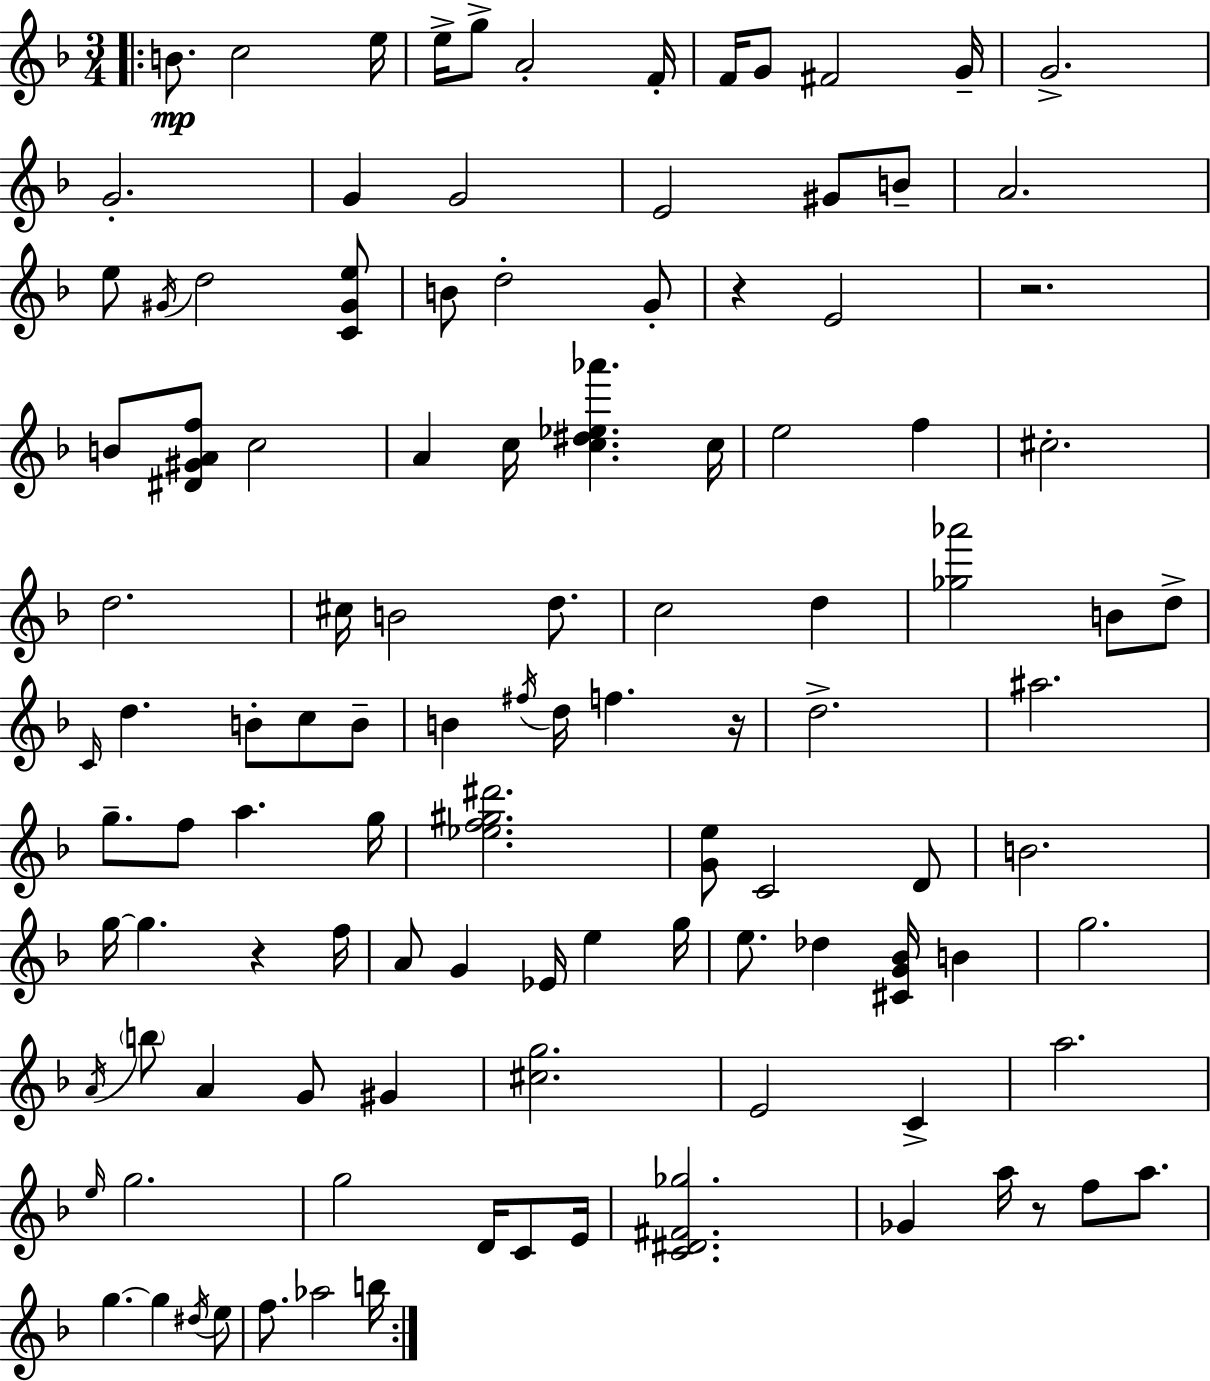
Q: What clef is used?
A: treble